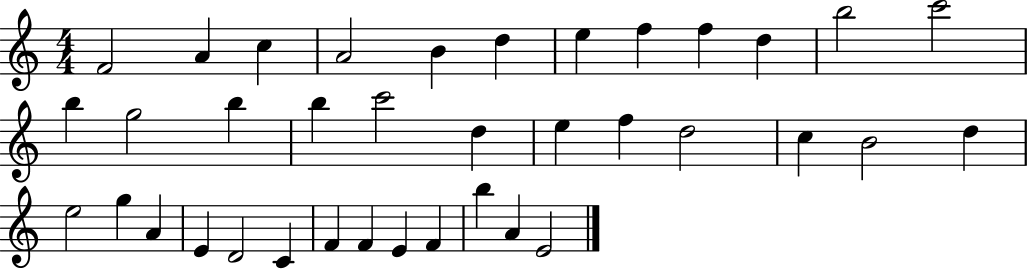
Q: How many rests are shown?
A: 0